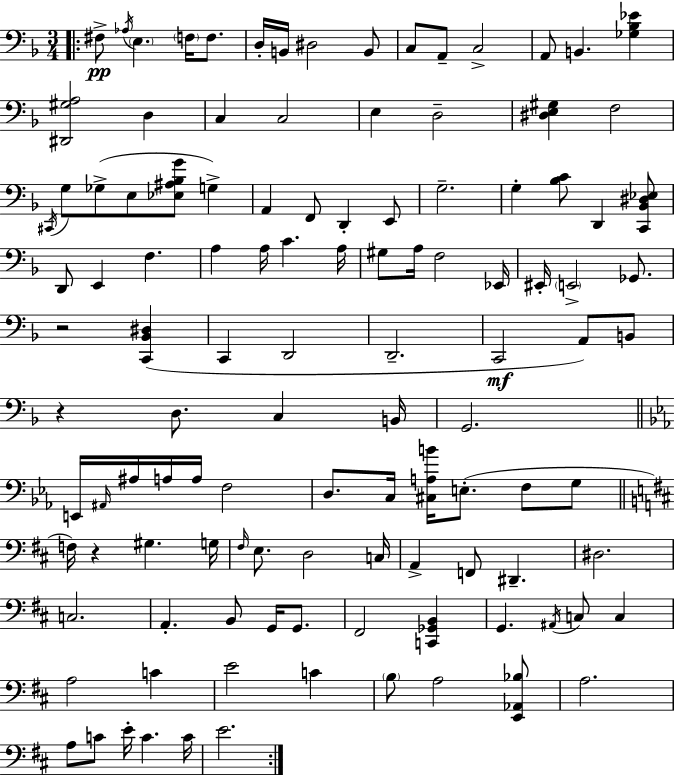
{
  \clef bass
  \numericTimeSignature
  \time 3/4
  \key f \major
  \repeat volta 2 { \bar ".|:" fis8->\pp \acciaccatura { aes16 } \parenthesize e4. \parenthesize f16 f8. | d16-. b,16 dis2 b,8 | c8 a,8-- c2-> | a,8 b,4. <ges bes ees'>4 | \break <dis, gis a>2 d4 | c4 c2 | e4 d2-- | <dis e gis>4 f2 | \break \acciaccatura { cis,16 } g8 ges8->( e8 <ees ais bes g'>8 g4->) | a,4 f,8 d,4-. e,8 | g2.-- | g4-. <bes c'>8 d,4 <c, bes, dis ees>8 | \break d,8 e,4 f4. | a4 a16 c'4. a16 | gis8 a16 f2 ees,16 | eis,16-. \parenthesize e,2-> ges,8. | \break r2 <c, bes, dis>4( | c,4 d,2 | d,2.-- | c,2\mf a,8) b,8 | \break r4 d8. c4 b,16 | g,2. | \bar "||" \break \key ees \major e,16 \grace { ais,16 } ais16 a16 a16 f2 | d8. c16 <cis a b'>16 e8.-.( f8 g8 | \bar "||" \break \key b \minor f16) r4 gis4. g16 | \grace { fis16 } e8. d2 c16 | a,4-> f,8 dis,4.-- | dis2. | \break c2. | a,4.-. b,8 g,16 g,8. | fis,2 <c, ges, b,>4 | g,4. \acciaccatura { ais,16 } c8 c4 | \break a2 c'4 | e'2 c'4 | \parenthesize b8 a2 <e, aes, bes>8 | a2. | \break a8 c'8 e'16-. c'4. c'16 | e'2. | }
}